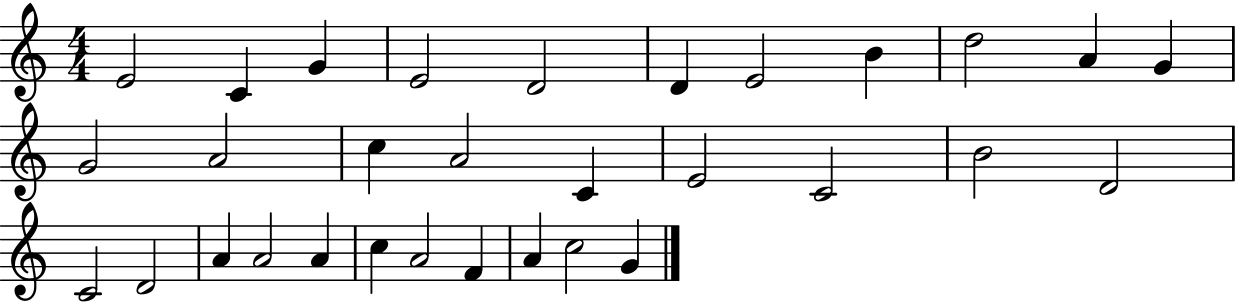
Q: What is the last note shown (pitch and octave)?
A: G4